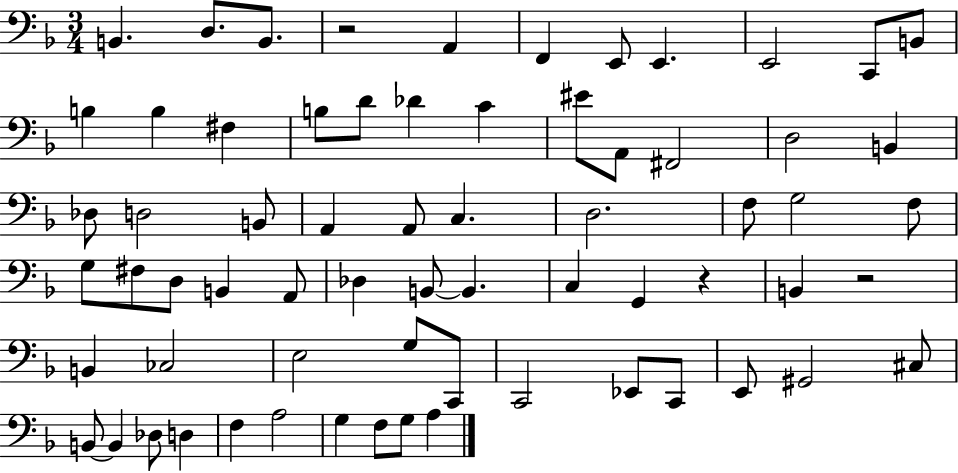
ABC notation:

X:1
T:
M:3/4
L:1/8
K:F clef=bass
=B,,3 D,3/2 =B,,3/2 | z4 A,,2 | F,,2 E,, E,,3 | E,,4 C,, =B,, |
=B,2 =B,2 ^F,2 | =B, D _D2 C2 | ^E A,, ^F,,4 | D,4 =B,,2 |
_D, =D,4 =B,, | A,,2 A,, C,3 | D,6 | F, G,4 F, |
G, ^F, D, =B,,2 A,, | _D,2 =B,,- =B,,3 | C,2 G,,2 z2 | =B,,2 z4 |
=B,,2 _C,4 | E,4 G, C,, | C,,4 _E,, C,, | E,, ^G,,4 ^C, |
=B,,- =B,,2 _D, =D,2 | F,2 A,4 | G,2 F, G, A,2 |]